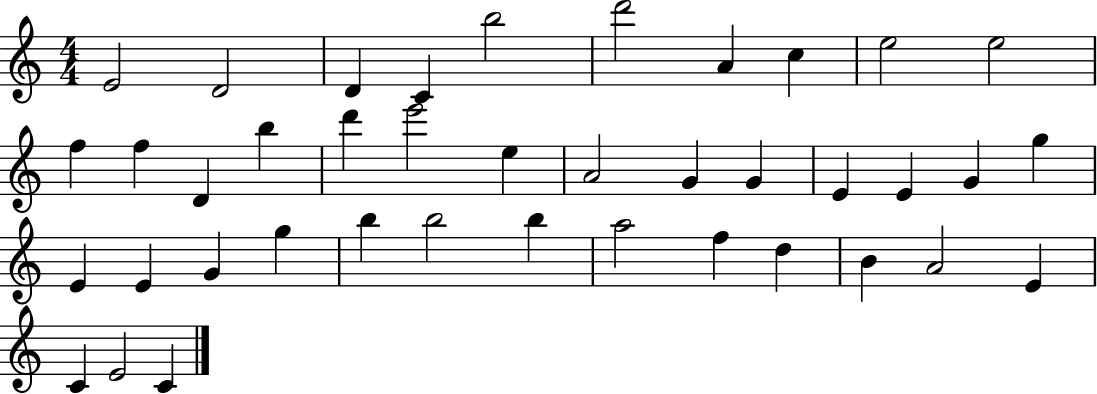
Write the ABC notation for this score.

X:1
T:
M:4/4
L:1/8
K:C
E4 D4 | D2 C2 b4 | d'4 A2 c2 | e4 e4 |
f2 f2 D2 b2 | d'2 e'4 e2 | A4 G2 G2 | E2 E2 G2 g2 |
E2 E2 G2 g2 | b2 b4 b2 | a4 f2 d2 | B2 A4 E2 |
C2 E4 C2 |]